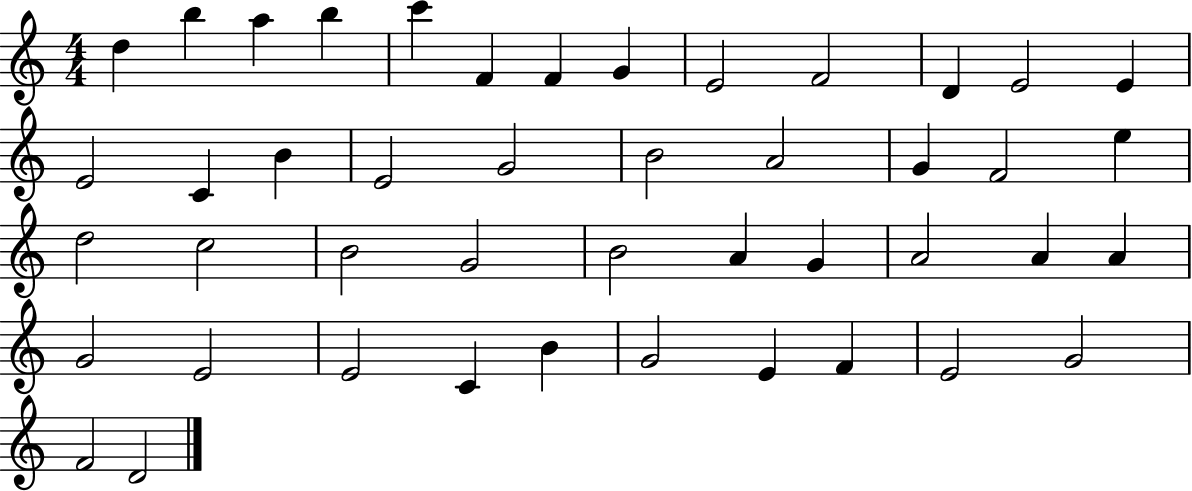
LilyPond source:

{
  \clef treble
  \numericTimeSignature
  \time 4/4
  \key c \major
  d''4 b''4 a''4 b''4 | c'''4 f'4 f'4 g'4 | e'2 f'2 | d'4 e'2 e'4 | \break e'2 c'4 b'4 | e'2 g'2 | b'2 a'2 | g'4 f'2 e''4 | \break d''2 c''2 | b'2 g'2 | b'2 a'4 g'4 | a'2 a'4 a'4 | \break g'2 e'2 | e'2 c'4 b'4 | g'2 e'4 f'4 | e'2 g'2 | \break f'2 d'2 | \bar "|."
}